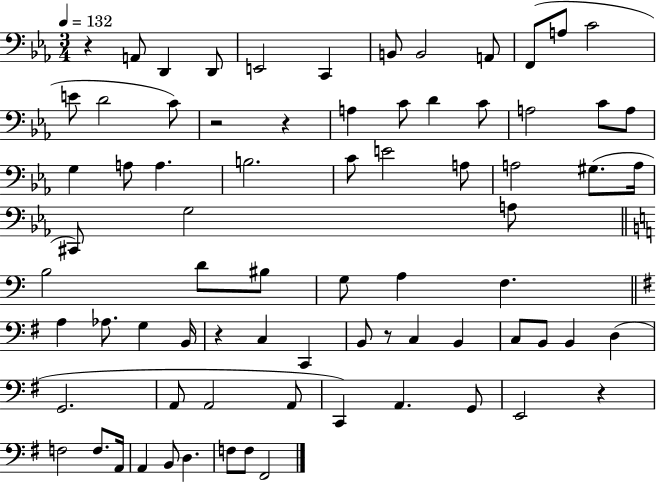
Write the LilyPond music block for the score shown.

{
  \clef bass
  \numericTimeSignature
  \time 3/4
  \key ees \major
  \tempo 4 = 132
  r4 a,8 d,4 d,8 | e,2 c,4 | b,8 b,2 a,8 | f,8( a8 c'2 | \break e'8 d'2 c'8) | r2 r4 | a4 c'8 d'4 c'8 | a2 c'8 a8 | \break g4 a8 a4. | b2. | c'8 e'2 a8 | a2 gis8.( a16 | \break cis,8) g2 a8 | \bar "||" \break \key c \major b2 d'8 bis8 | g8 a4 f4. | \bar "||" \break \key g \major a4 aes8. g4 b,16 | r4 c4 c,4 | b,8 r8 c4 b,4 | c8 b,8 b,4 d4( | \break g,2. | a,8 a,2 a,8 | c,4) a,4. g,8 | e,2 r4 | \break f2 f8. a,16 | a,4 b,8 d4. | f8 f8 fis,2 | \bar "|."
}